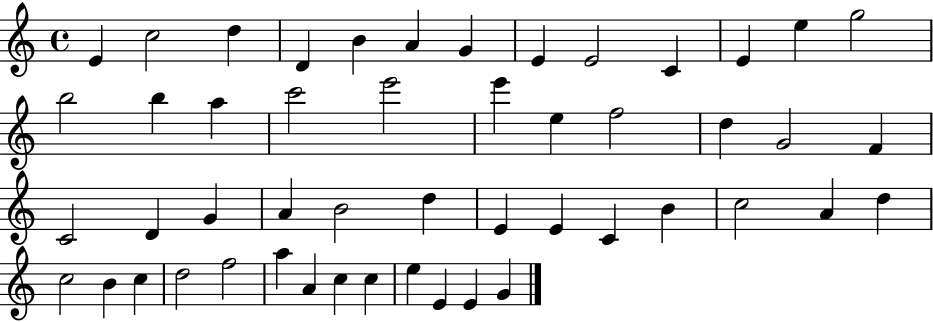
E4/q C5/h D5/q D4/q B4/q A4/q G4/q E4/q E4/h C4/q E4/q E5/q G5/h B5/h B5/q A5/q C6/h E6/h E6/q E5/q F5/h D5/q G4/h F4/q C4/h D4/q G4/q A4/q B4/h D5/q E4/q E4/q C4/q B4/q C5/h A4/q D5/q C5/h B4/q C5/q D5/h F5/h A5/q A4/q C5/q C5/q E5/q E4/q E4/q G4/q